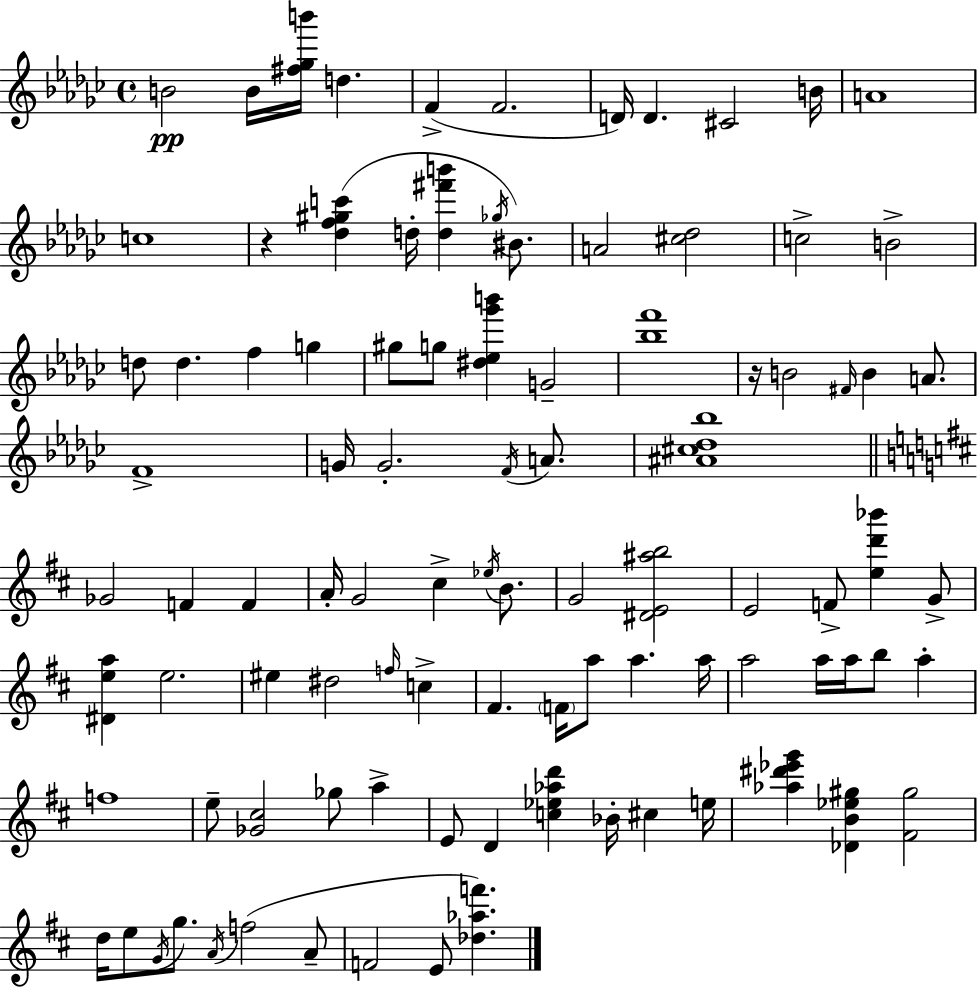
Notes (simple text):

B4/h B4/s [F#5,Gb5,B6]/s D5/q. F4/q F4/h. D4/s D4/q. C#4/h B4/s A4/w C5/w R/q [Db5,F5,G#5,C6]/q D5/s [D5,F#6,B6]/q {Gb5/s} B#4/e. A4/h [C#5,Db5]/h C5/h B4/h D5/e D5/q. F5/q G5/q G#5/e G5/e [D#5,Eb5,Gb6,B6]/q G4/h [Bb5,F6]/w R/s B4/h {F#4/s} B4/q A4/e. F4/w G4/s G4/h. {F4/s} A4/e. [A#4,C#5,Db5,Bb5]/w Gb4/h F4/q F4/q A4/s G4/h C#5/q {Eb5/s} B4/e. G4/h [D#4,E4,A#5,B5]/h E4/h F4/e [E5,D6,Bb6]/q G4/e [D#4,E5,A5]/q E5/h. E#5/q D#5/h {F5/s} C5/q F#4/q. F4/s A5/e A5/q. A5/s A5/h A5/s A5/s B5/e A5/q F5/w E5/e [Gb4,C#5]/h Gb5/e A5/q E4/e D4/q [C5,Eb5,Ab5,D6]/q Bb4/s C#5/q E5/s [Ab5,D#6,Eb6,G6]/q [Db4,B4,Eb5,G#5]/q [F#4,G#5]/h D5/s E5/e {G4/s} G5/e. {A4/s} F5/h A4/e F4/h E4/e [Db5,Ab5,F6]/q.